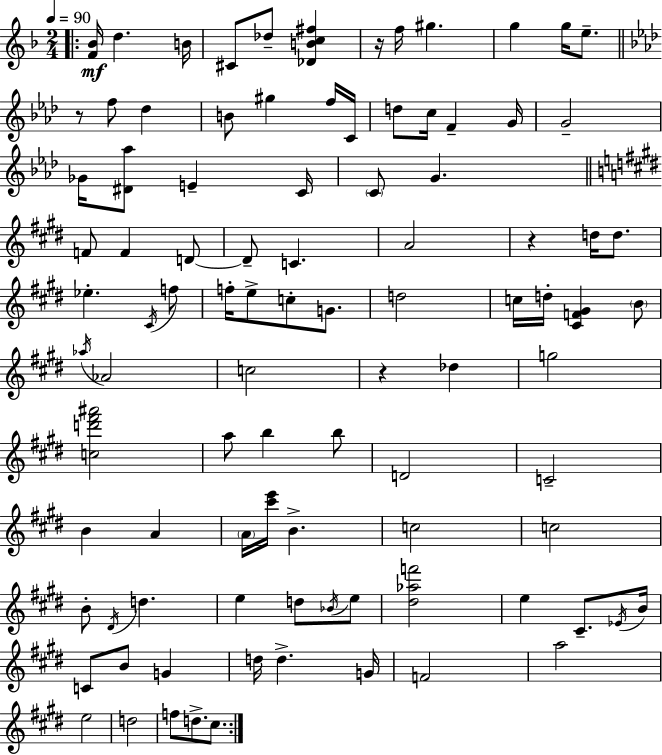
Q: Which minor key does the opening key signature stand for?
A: D minor